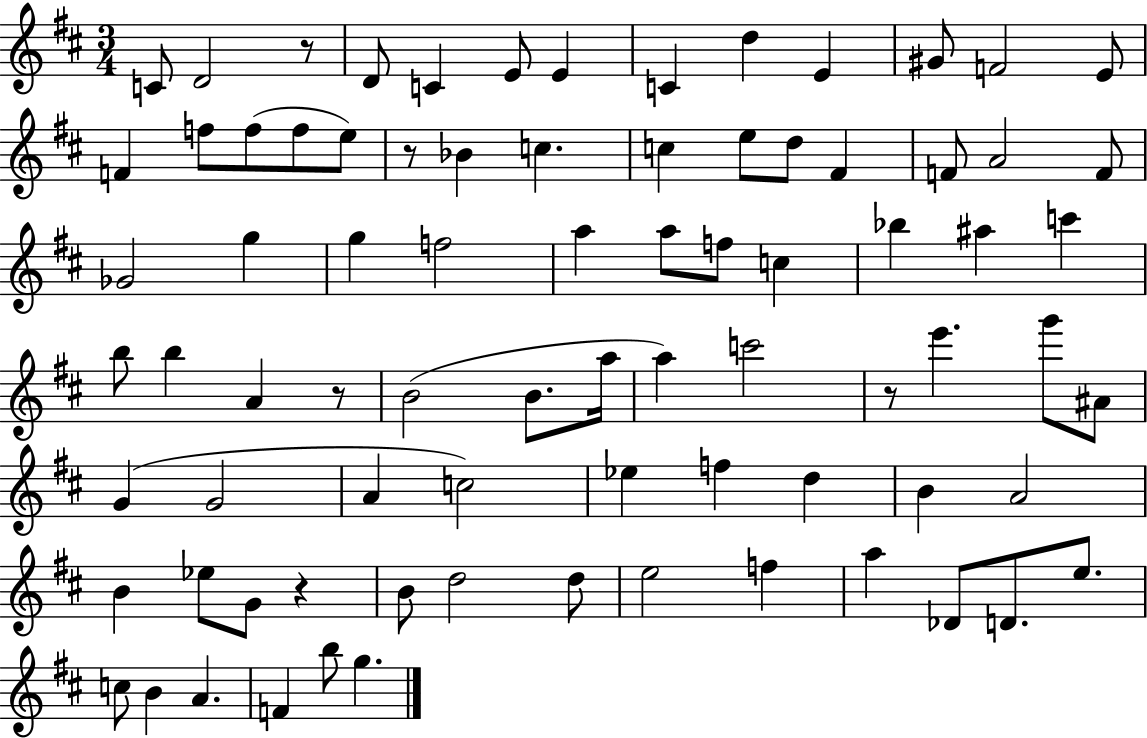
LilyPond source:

{
  \clef treble
  \numericTimeSignature
  \time 3/4
  \key d \major
  c'8 d'2 r8 | d'8 c'4 e'8 e'4 | c'4 d''4 e'4 | gis'8 f'2 e'8 | \break f'4 f''8 f''8( f''8 e''8) | r8 bes'4 c''4. | c''4 e''8 d''8 fis'4 | f'8 a'2 f'8 | \break ges'2 g''4 | g''4 f''2 | a''4 a''8 f''8 c''4 | bes''4 ais''4 c'''4 | \break b''8 b''4 a'4 r8 | b'2( b'8. a''16 | a''4) c'''2 | r8 e'''4. g'''8 ais'8 | \break g'4( g'2 | a'4 c''2) | ees''4 f''4 d''4 | b'4 a'2 | \break b'4 ees''8 g'8 r4 | b'8 d''2 d''8 | e''2 f''4 | a''4 des'8 d'8. e''8. | \break c''8 b'4 a'4. | f'4 b''8 g''4. | \bar "|."
}